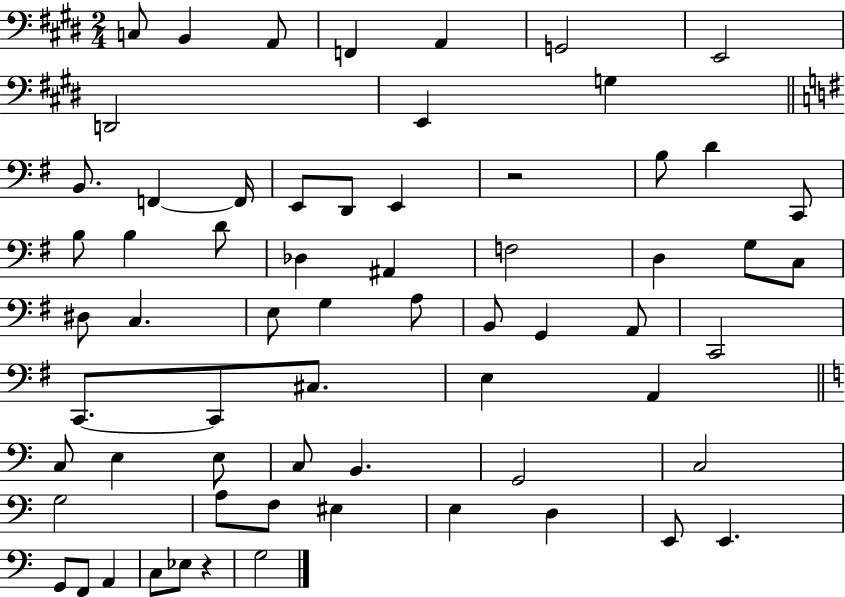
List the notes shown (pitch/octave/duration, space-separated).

C3/e B2/q A2/e F2/q A2/q G2/h E2/h D2/h E2/q G3/q B2/e. F2/q F2/s E2/e D2/e E2/q R/h B3/e D4/q C2/e B3/e B3/q D4/e Db3/q A#2/q F3/h D3/q G3/e C3/e D#3/e C3/q. E3/e G3/q A3/e B2/e G2/q A2/e C2/h C2/e. C2/e C#3/e. E3/q A2/q C3/e E3/q E3/e C3/e B2/q. G2/h C3/h G3/h A3/e F3/e E#3/q E3/q D3/q E2/e E2/q. G2/e F2/e A2/q C3/e Eb3/e R/q G3/h